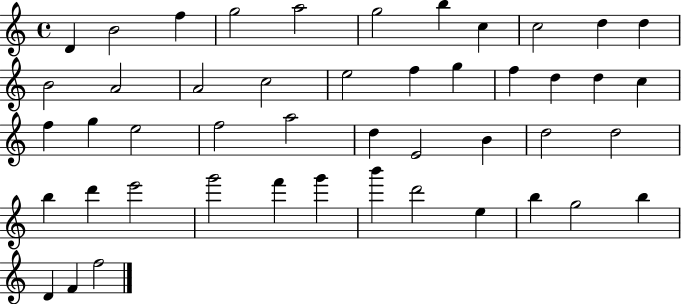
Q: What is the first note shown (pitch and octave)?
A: D4